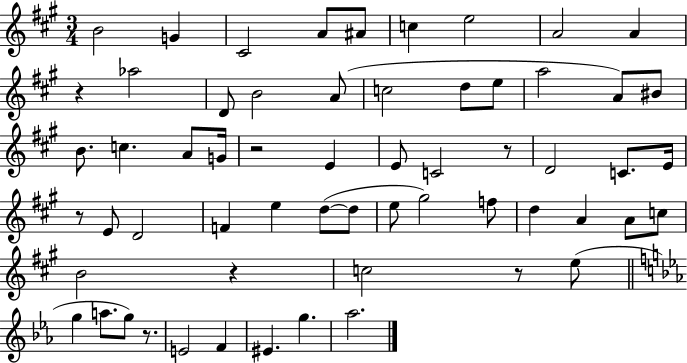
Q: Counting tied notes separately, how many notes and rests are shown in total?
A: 60